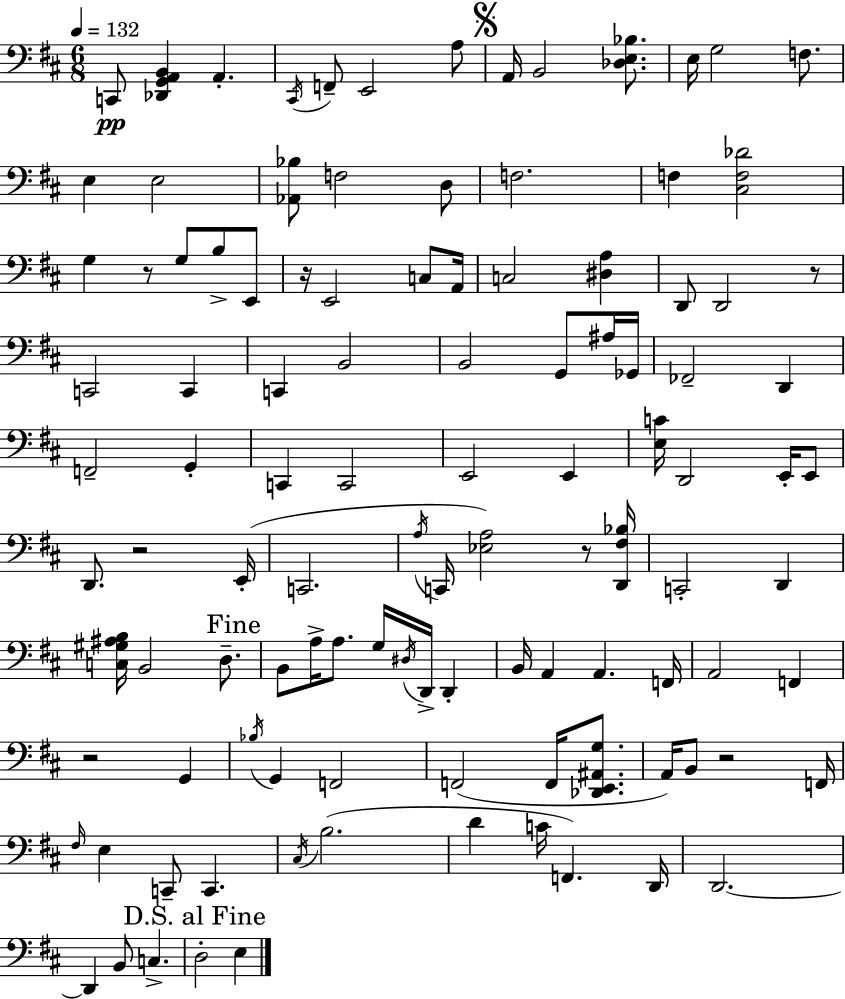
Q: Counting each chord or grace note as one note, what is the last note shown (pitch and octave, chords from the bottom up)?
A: E3